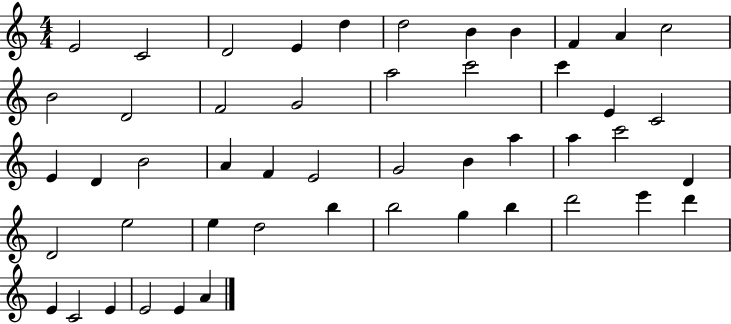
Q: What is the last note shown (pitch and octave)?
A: A4